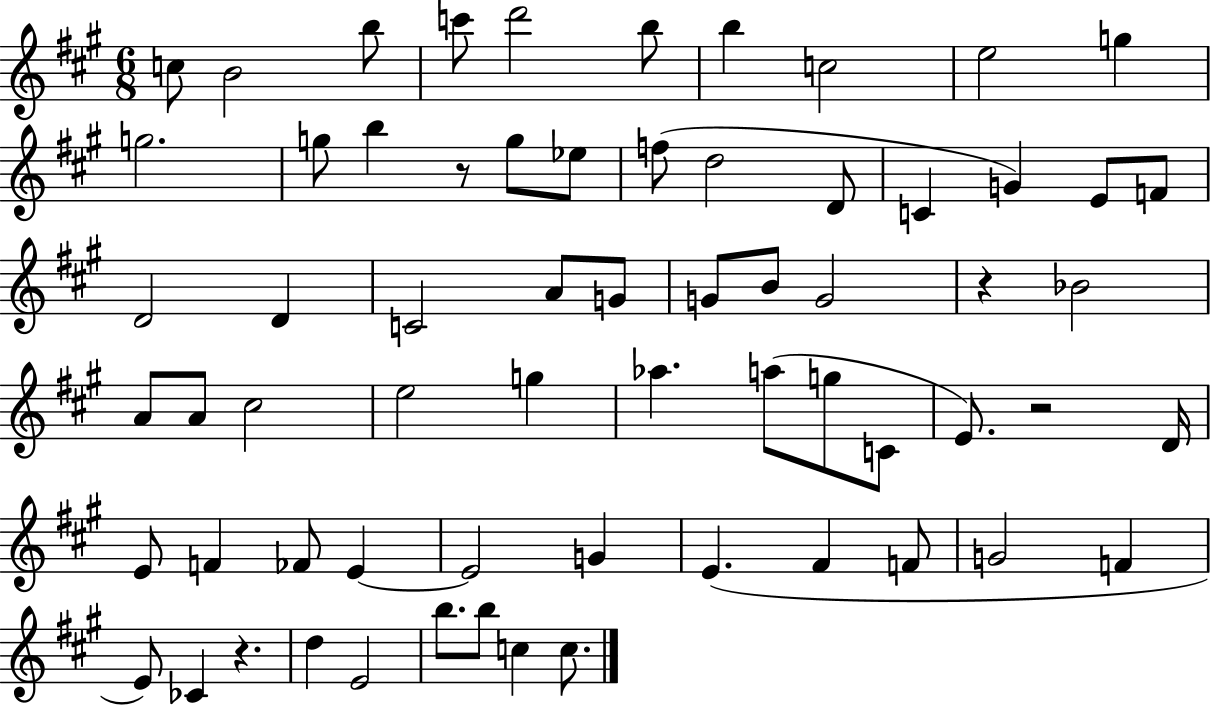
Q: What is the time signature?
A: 6/8